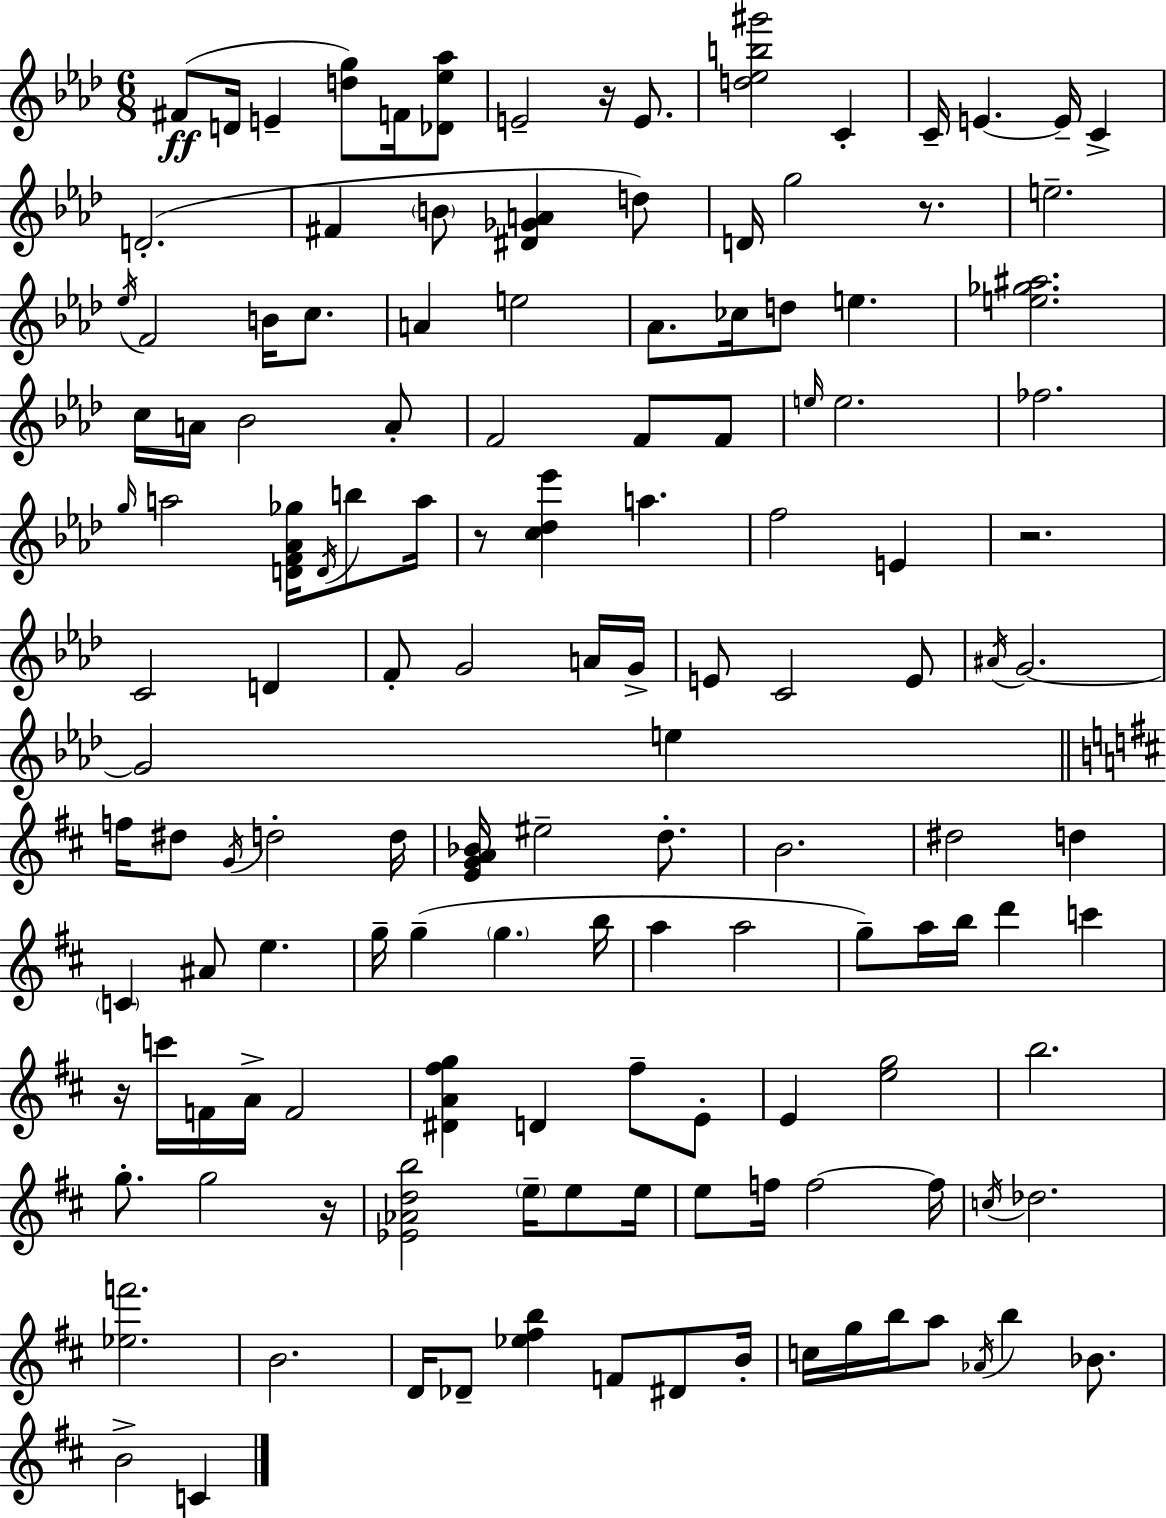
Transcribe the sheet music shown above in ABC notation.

X:1
T:
M:6/8
L:1/8
K:Fm
(!ff!^F =D/2 !tenuto!=E2 [=dg]) =F/2 [_D_ea] | !tenuto!=E4 z/2 =E3/2 | [=de=b^g']4 .C2 | !tenuto!C/2 =E3- !tenuto!=E/2 !accent!C2 |
(.=D6 | ^F2 =B [^D_G=A]2 =d) | =D/2 g4 z3/2 | !tenuto!=e6 |
{/e/2} F4 =B/2 c3/2 | =A2 =e4 | A3/2 _c/2 =d =e3 | [=e_g^a]6 |
c/2 =A/2 B4 .=A | F4 F F | {=e/2} =e6 | _f6 |
{g/2} =a4 [=DF_A_g]/2 {/=D/2} =b =a/2 | z [cde']2 =a3 | f4 =E2 | z6 |
C4 =D2 | .F G4 =A/2 !accent!G/2 | =E C4 =E | {/^A/2} G6- |
G4 =e2 ||
K:D
=f/2 ^d {/G/2} .=d4 =d/2 | [EGA_B]/2 !tenuto!^e4 .d3/2 | B6 | ^d4 =d2 |
=C2 ^A e3 | !tenuto!g/2 (!tenuto!g2 g3 b/2 | a2 a4 | !tenuto!g) a/2 b/2 d'2 =c'2 |
z/2 =c'/2 =F/2 !accent!A/2 =F4 | [^DAfg]2 =D2 !tenuto!f .E | E2 [eg]4 | b6 |
.g3/2 g4 z/2 | [_E_Adb]4 !tenuto!=e/2 =e =e/2 | e =f/2 =f4- =f/2 | {/=c/2} _d6 |
[_e=f']6 | B6 | D/2 !tenuto!_D [_efb]2 =F ^D .B/2 | =c/2 g/2 b/2 a {/_A/2} b2 _B3/2 |
!accent!B4 =C2 |]